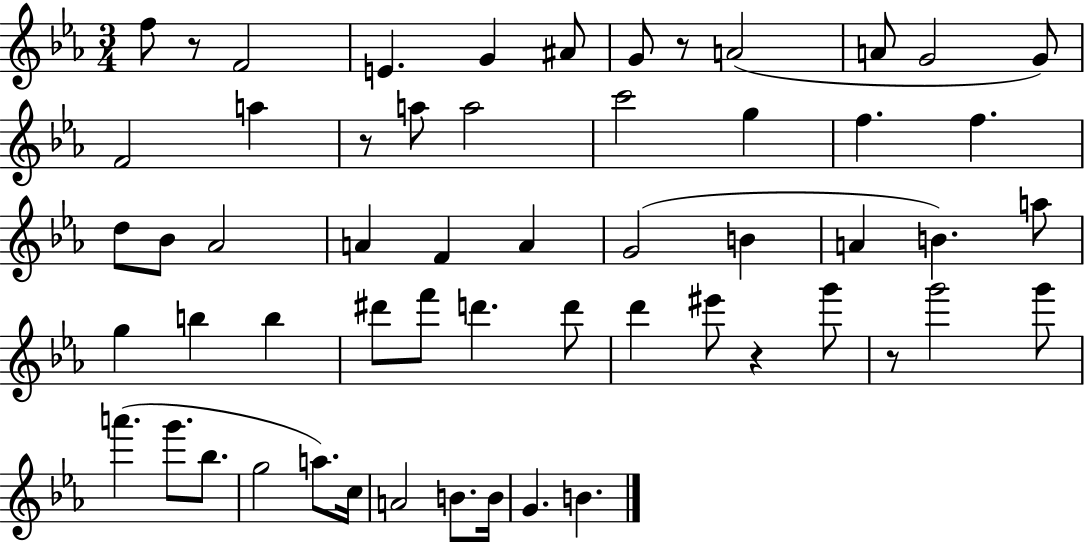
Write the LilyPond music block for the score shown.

{
  \clef treble
  \numericTimeSignature
  \time 3/4
  \key ees \major
  f''8 r8 f'2 | e'4. g'4 ais'8 | g'8 r8 a'2( | a'8 g'2 g'8) | \break f'2 a''4 | r8 a''8 a''2 | c'''2 g''4 | f''4. f''4. | \break d''8 bes'8 aes'2 | a'4 f'4 a'4 | g'2( b'4 | a'4 b'4.) a''8 | \break g''4 b''4 b''4 | dis'''8 f'''8 d'''4. d'''8 | d'''4 eis'''8 r4 g'''8 | r8 g'''2 g'''8 | \break a'''4.( g'''8. bes''8. | g''2 a''8.) c''16 | a'2 b'8. b'16 | g'4. b'4. | \break \bar "|."
}